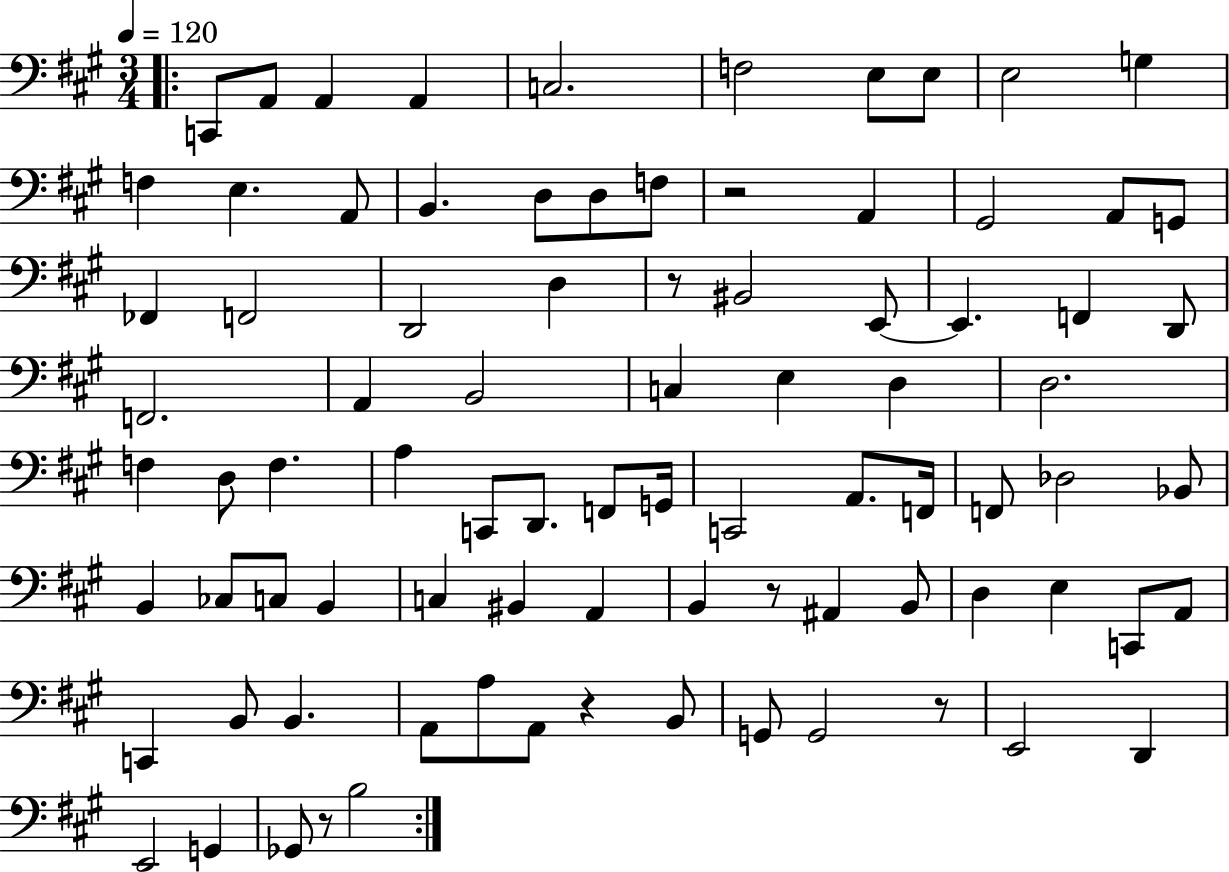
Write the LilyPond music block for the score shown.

{
  \clef bass
  \numericTimeSignature
  \time 3/4
  \key a \major
  \tempo 4 = 120
  \repeat volta 2 { \bar ".|:" c,8 a,8 a,4 a,4 | c2. | f2 e8 e8 | e2 g4 | \break f4 e4. a,8 | b,4. d8 d8 f8 | r2 a,4 | gis,2 a,8 g,8 | \break fes,4 f,2 | d,2 d4 | r8 bis,2 e,8~ | e,4. f,4 d,8 | \break f,2. | a,4 b,2 | c4 e4 d4 | d2. | \break f4 d8 f4. | a4 c,8 d,8. f,8 g,16 | c,2 a,8. f,16 | f,8 des2 bes,8 | \break b,4 ces8 c8 b,4 | c4 bis,4 a,4 | b,4 r8 ais,4 b,8 | d4 e4 c,8 a,8 | \break c,4 b,8 b,4. | a,8 a8 a,8 r4 b,8 | g,8 g,2 r8 | e,2 d,4 | \break e,2 g,4 | ges,8 r8 b2 | }
}